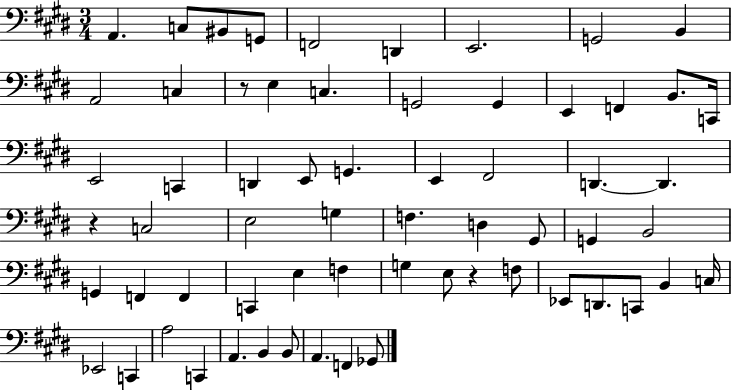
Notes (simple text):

A2/q. C3/e B#2/e G2/e F2/h D2/q E2/h. G2/h B2/q A2/h C3/q R/e E3/q C3/q. G2/h G2/q E2/q F2/q B2/e. C2/s E2/h C2/q D2/q E2/e G2/q. E2/q F#2/h D2/q. D2/q. R/q C3/h E3/h G3/q F3/q. D3/q G#2/e G2/q B2/h G2/q F2/q F2/q C2/q E3/q F3/q G3/q E3/e R/q F3/e Eb2/e D2/e. C2/e B2/q C3/s Eb2/h C2/q A3/h C2/q A2/q. B2/q B2/e A2/q. F2/q Gb2/e